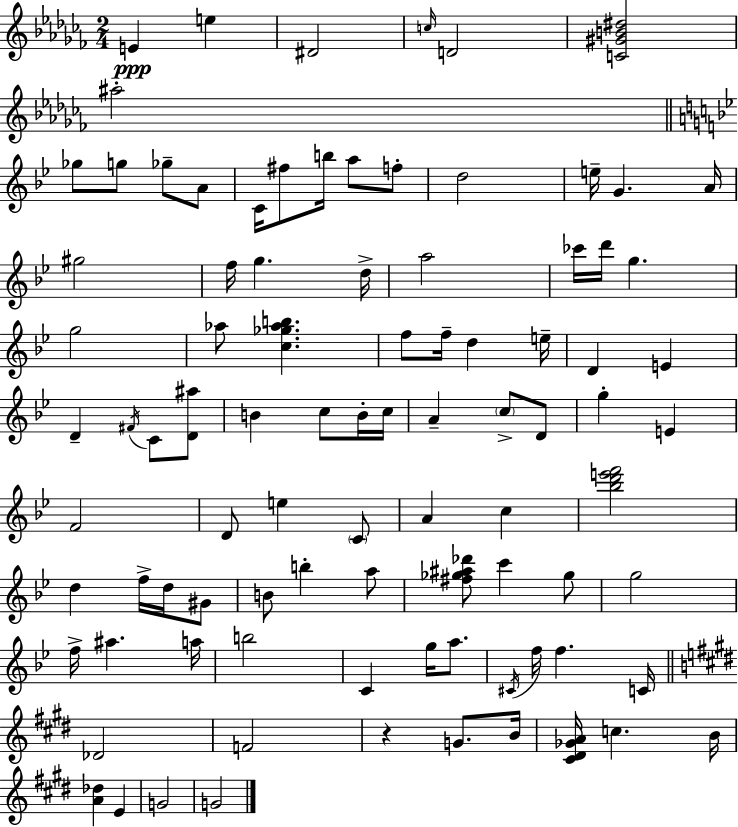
{
  \clef treble
  \numericTimeSignature
  \time 2/4
  \key aes \minor
  e'4\ppp e''4 | dis'2 | \grace { c''16 } d'2 | <c' gis' b' dis''>2 | \break ais''2-. | \bar "||" \break \key bes \major ges''8 g''8 ges''8-- a'8 | c'16 fis''8 b''16 a''8 f''8-. | d''2 | e''16-- g'4. a'16 | \break gis''2 | f''16 g''4. d''16-> | a''2 | ces'''16 d'''16 g''4. | \break g''2 | aes''8 <c'' ges'' aes'' b''>4. | f''8 f''16-- d''4 e''16-- | d'4 e'4 | \break d'4-- \acciaccatura { fis'16 } c'8 <d' ais''>8 | b'4 c''8 b'16-. c''16 | a'4-- \parenthesize c''8-> d'8 | g''4-. e'4 | \break f'2 | d'8 e''4 \parenthesize c'8 | a'4 c''4 | <bes'' d''' e''' f'''>2 | \break d''4 f''16-> d''16 gis'8 | b'8 b''4-. a''8 | <fis'' ges'' ais'' des'''>8 c'''4 ges''8 | g''2 | \break f''16-> ais''4. a''16 | b''2 | c'4 g''16 a''8. | \acciaccatura { cis'16 } f''16 f''4. c'16 | \break \bar "||" \break \key e \major des'2 | f'2 | r4 g'8. b'16 | <cis' dis' ges' a'>16 c''4. b'16 | \break <a' des''>4 e'4 | g'2 | g'2 | \bar "|."
}